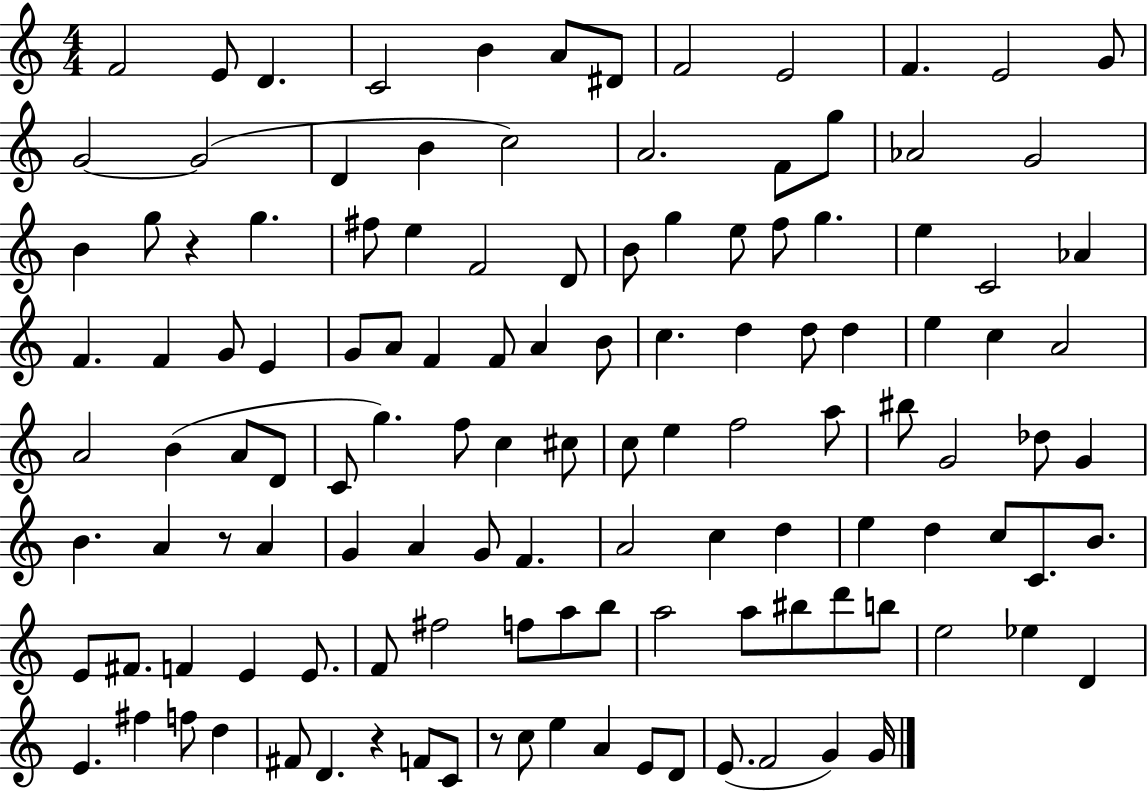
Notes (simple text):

F4/h E4/e D4/q. C4/h B4/q A4/e D#4/e F4/h E4/h F4/q. E4/h G4/e G4/h G4/h D4/q B4/q C5/h A4/h. F4/e G5/e Ab4/h G4/h B4/q G5/e R/q G5/q. F#5/e E5/q F4/h D4/e B4/e G5/q E5/e F5/e G5/q. E5/q C4/h Ab4/q F4/q. F4/q G4/e E4/q G4/e A4/e F4/q F4/e A4/q B4/e C5/q. D5/q D5/e D5/q E5/q C5/q A4/h A4/h B4/q A4/e D4/e C4/e G5/q. F5/e C5/q C#5/e C5/e E5/q F5/h A5/e B#5/e G4/h Db5/e G4/q B4/q. A4/q R/e A4/q G4/q A4/q G4/e F4/q. A4/h C5/q D5/q E5/q D5/q C5/e C4/e. B4/e. E4/e F#4/e. F4/q E4/q E4/e. F4/e F#5/h F5/e A5/e B5/e A5/h A5/e B#5/e D6/e B5/e E5/h Eb5/q D4/q E4/q. F#5/q F5/e D5/q F#4/e D4/q. R/q F4/e C4/e R/e C5/e E5/q A4/q E4/e D4/e E4/e. F4/h G4/q G4/s